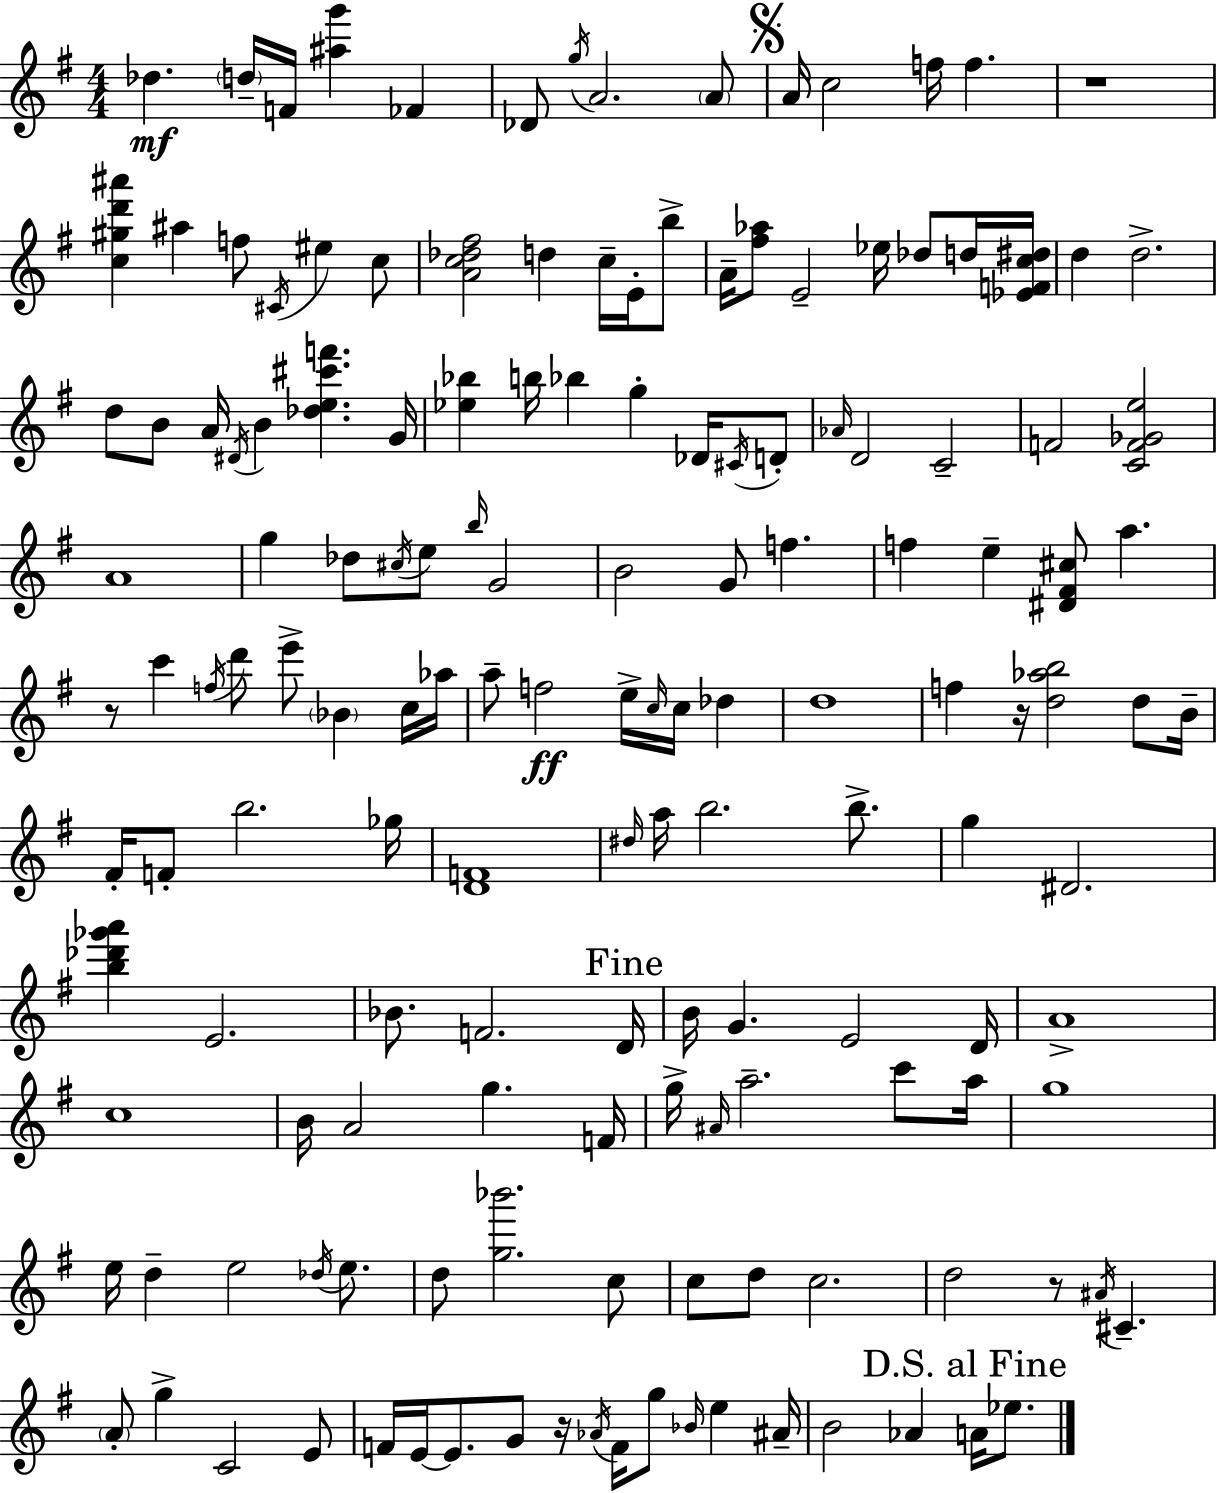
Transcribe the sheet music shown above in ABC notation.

X:1
T:
M:4/4
L:1/8
K:G
!mf!_d3 !tenuto!=d/2 =F/2 [^ag']2 _F2 | _D {/g/2} A6 A !segno!| A/2 c4 =f/2 =f3 | z8 |
[c^gd'^a']2 ^a2 =f {/^C/2} ^e2 =c | [Ac_df]4 =d2 !tenuto!c/2 .E/2 !accent!b | !tenuto!A/2 [f_a] !tenuto!E4 _e/2 _d =d/2 [_E=Fc^d]/2 | d2 !accent!d6 |
d B A/2 {/^D/2} B2 [_de^c'=f']3 G/2 | [_e_b]2 =b/2 _b2 .g2 _D/2 {/^C/2} .=D | {_A/2} D4 !tenuto!C4 | =F4 [C=F_Ge]4 |
A8 | g2 _d {/^c/2} e {b/2} G4 | B4 G =f3 | =f2 !tenuto!e2 [^D^F^c] a3 |
z c'2 {/=f/2} d' !accent!e' _B2 c/2 _a/2 | !tenuto!a !ff!=f4 !accent!e/2 {c/2} c/2 _d2 | d8 | =f2 z/2 [d_ab]4 d !tenuto!B/2 |
.F/2 .=F b6 _g/2 | [D=F]8 | {^d/2} a/2 b6 !accent!b3/2 | g2 ^D6 |
[b_d'_g'a']2 E6 | _B3/2 =F6 D/2 "^Fine"| B/2 G3 E4 D/2 | !accent!A8 |
c8 | B/2 A4 g3 =F/2 | !accent!g/2 {^A/2} !tenuto!=a6 c' =a/2 | g8 |
e/2 !tenuto!d2 e4 {/_d/2} e3/2 | d [g_b']6 c | c d c6 | d4 z {/^A/2} !tenuto!^C3 |
.A !accent!g2 C4 E | =F/2 E/2- E3/2 G z/2 {/_A/2} =F/2 g {_B/2} e2 !tenuto!^A/2 | B4 _A2 =A/2 _e3/2 "^D.S. al Fine"|]